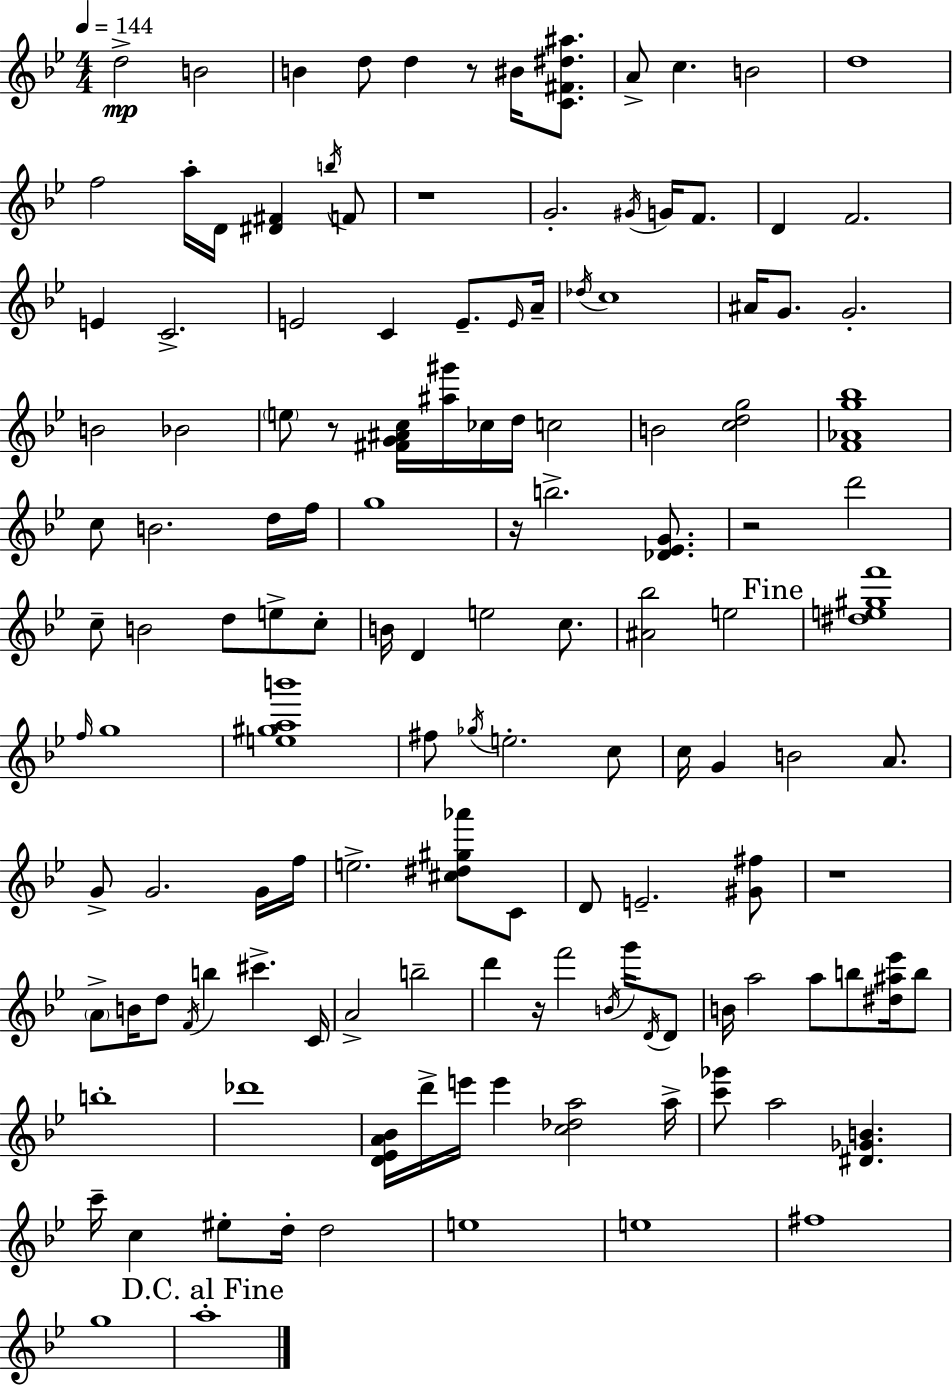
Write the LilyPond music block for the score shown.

{
  \clef treble
  \numericTimeSignature
  \time 4/4
  \key bes \major
  \tempo 4 = 144
  d''2->\mp b'2 | b'4 d''8 d''4 r8 bis'16 <c' fis' dis'' ais''>8. | a'8-> c''4. b'2 | d''1 | \break f''2 a''16-. d'16 <dis' fis'>4 \acciaccatura { b''16 } f'8 | r1 | g'2.-. \acciaccatura { gis'16 } g'16 f'8. | d'4 f'2. | \break e'4 c'2.-> | e'2 c'4 e'8.-- \grace { e'16 } a'16-- | \acciaccatura { des''16 } c''1 | ais'16 g'8. g'2.-. | \break b'2 bes'2 | \parenthesize e''8 r8 <fis' g' ais' c''>16 <ais'' gis'''>16 ces''16 d''16 c''2 | b'2 <c'' d'' g''>2 | <f' aes' g'' bes''>1 | \break c''8 b'2. d''16 f''16 | g''1 | r16 b''2.-> <des' ees' g'>8. | r2 d'''2 | \break c''8-- b'2 d''8 e''8-> c''8-. | b'16 d'4 e''2 c''8. | <ais' bes''>2 e''2 | \once \override Score.RehearsalMark.break-visibility = #begin-of-line-invisible \once \override Score.RehearsalMark.self-alignment-X = #RIGHT \mark "Fine" <dis'' e'' gis'' f'''>1 | \break \grace { f''16 } g''1 | <e'' gis'' a'' b'''>1 | fis''8 \acciaccatura { ges''16 } e''2.-. c''8 | c''16 g'4 b'2 a'8. | \break g'8-> g'2. g'16 f''16 | e''2.-> <cis'' dis'' gis'' aes'''>8 c'8 | d'8 e'2.-- <gis' fis''>8 | r1 | \break \parenthesize a'8-> b'16 d''8 \acciaccatura { f'16 } b''4 cis'''4.-> c'16 | a'2-> b''2-- | d'''4 r16 f'''2 \acciaccatura { b'16 } g'''16 \acciaccatura { d'16 } d'8 | b'16 a''2 a''8 b''8 <dis'' ais'' ees'''>16 b''8 | \break b''1-. | des'''1 | <d' ees' a' bes'>16 d'''16-> e'''16 e'''4 <c'' des'' a''>2 a''16-> | <c''' ges'''>8 a''2 <dis' ges' b'>4. | \break c'''16-- c''4 eis''8-. d''16-. d''2 | e''1 | e''1 | fis''1 | \break g''1 | a''1-. | \once \override Score.RehearsalMark.break-visibility = #begin-of-line-invisible \once \override Score.RehearsalMark.self-alignment-X = #RIGHT \mark "D.C. al Fine" \bar "|."
}